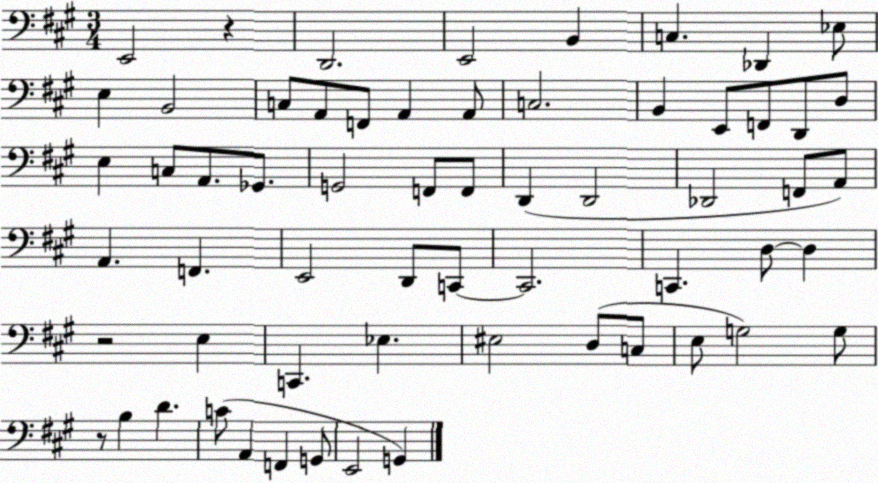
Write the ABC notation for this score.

X:1
T:
M:3/4
L:1/8
K:A clef=bass
E,,4 z2 | D,,6 | E,,4 B,,2 | =C,3 _D,,2 _E, |
E,2 B,,4 | =C, A,, =F,, A,,2 A,, | =C,6 | B,,2 E,, =F,, D,, D, |
E,2 =C, A,,3/2 _G,,3/2 | =G,,4 =F,, =F,, | (D,,2 D,,4 | _D,,4 =F,, A,,) |
A,,3 =F,,3 | E,,4 D,, =C,,- | =C,,6 | =C,,3 D,- D,2 |
z4 E,2 | =C,,3 _E,3 | ^E,4 (D, =C, | E, =G,4) =G, |
z B,2 D3 | (=C A,,2 =F,,2 =G,, | E,,4 =G,,2) |]